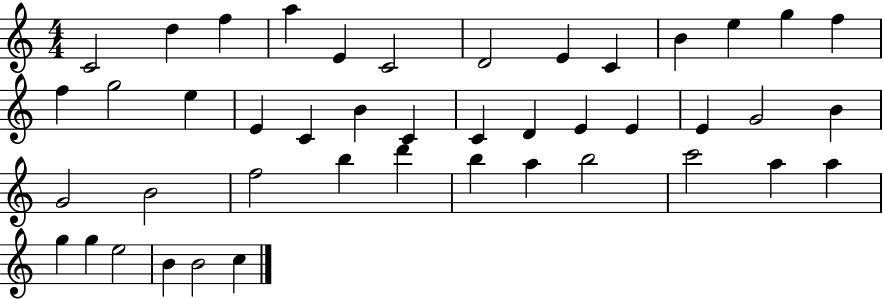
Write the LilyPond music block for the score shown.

{
  \clef treble
  \numericTimeSignature
  \time 4/4
  \key c \major
  c'2 d''4 f''4 | a''4 e'4 c'2 | d'2 e'4 c'4 | b'4 e''4 g''4 f''4 | \break f''4 g''2 e''4 | e'4 c'4 b'4 c'4 | c'4 d'4 e'4 e'4 | e'4 g'2 b'4 | \break g'2 b'2 | f''2 b''4 d'''4 | b''4 a''4 b''2 | c'''2 a''4 a''4 | \break g''4 g''4 e''2 | b'4 b'2 c''4 | \bar "|."
}